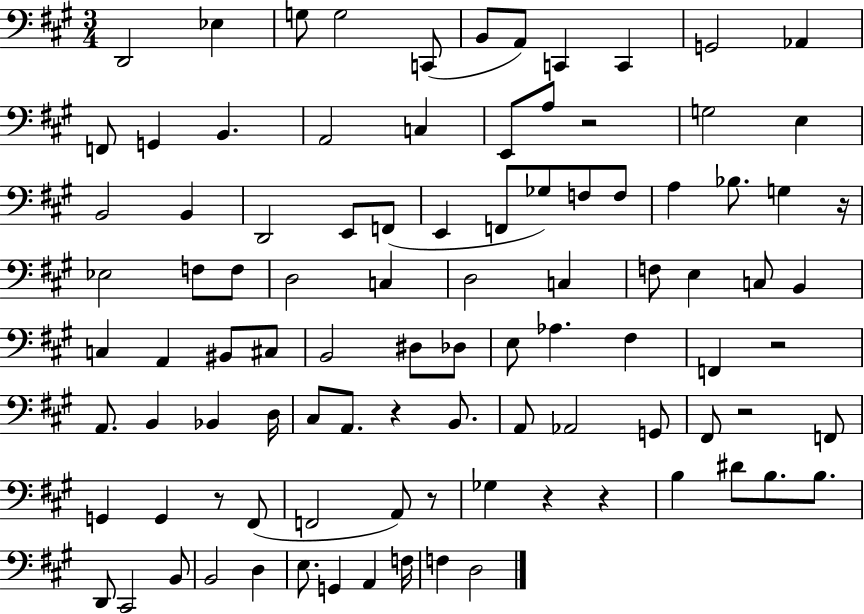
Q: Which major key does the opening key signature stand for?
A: A major